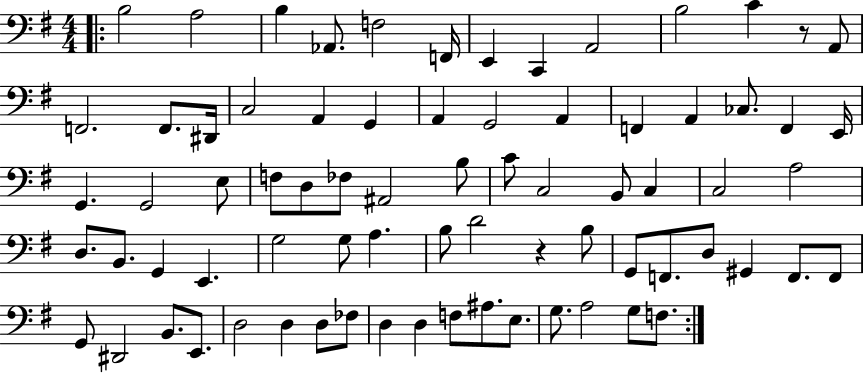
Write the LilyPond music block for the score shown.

{
  \clef bass
  \numericTimeSignature
  \time 4/4
  \key g \major
  \repeat volta 2 { \bar ".|:" b2 a2 | b4 aes,8. f2 f,16 | e,4 c,4 a,2 | b2 c'4 r8 a,8 | \break f,2. f,8. dis,16 | c2 a,4 g,4 | a,4 g,2 a,4 | f,4 a,4 ces8. f,4 e,16 | \break g,4. g,2 e8 | f8 d8 fes8 ais,2 b8 | c'8 c2 b,8 c4 | c2 a2 | \break d8. b,8. g,4 e,4. | g2 g8 a4. | b8 d'2 r4 b8 | g,8 f,8. d8 gis,4 f,8. f,8 | \break g,8 dis,2 b,8. e,8. | d2 d4 d8 fes8 | d4 d4 f8 ais8. e8. | g8. a2 g8 f8. | \break }
}